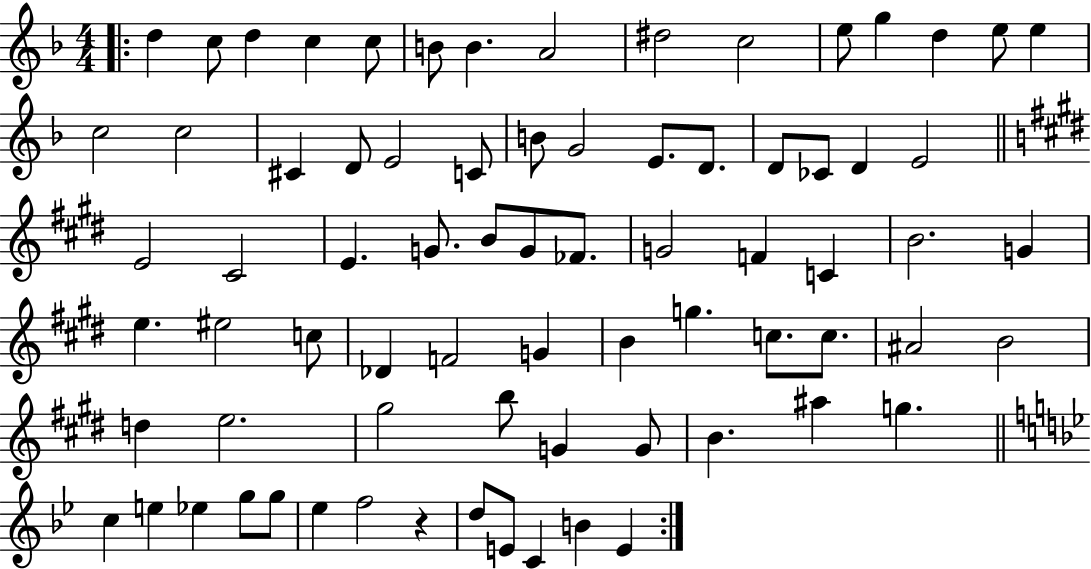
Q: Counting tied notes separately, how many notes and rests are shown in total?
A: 75